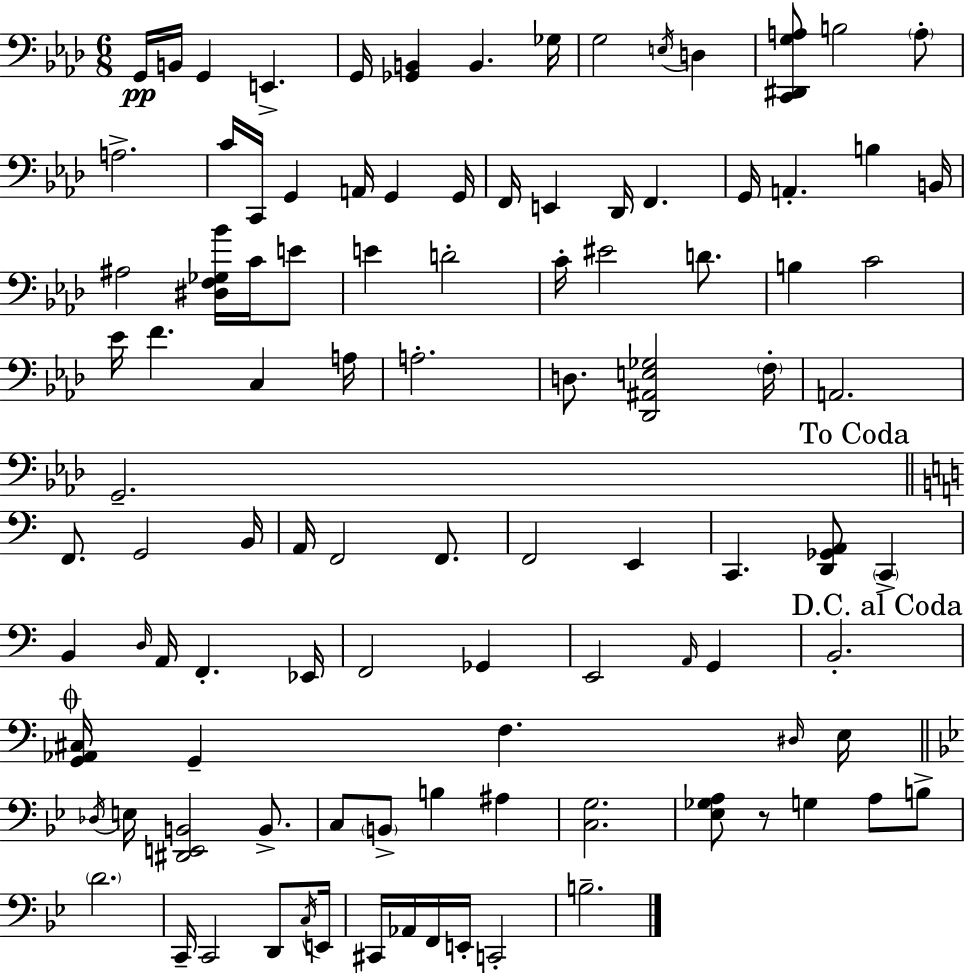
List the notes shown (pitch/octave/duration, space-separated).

G2/s B2/s G2/q E2/q. G2/s [Gb2,B2]/q B2/q. Gb3/s G3/h {E3/s} D3/q [C2,D#2,G3,A3]/e B3/h A3/e A3/h. C4/s C2/s G2/q A2/s G2/q G2/s F2/s E2/q Db2/s F2/q. G2/s A2/q. B3/q B2/s A#3/h [D#3,F3,Gb3,Bb4]/s C4/s E4/e E4/q D4/h C4/s E#4/h D4/e. B3/q C4/h Eb4/s F4/q. C3/q A3/s A3/h. D3/e. [Db2,A#2,E3,Gb3]/h F3/s A2/h. G2/h. F2/e. G2/h B2/s A2/s F2/h F2/e. F2/h E2/q C2/q. [D2,Gb2,A2]/e C2/q B2/q {D3/s} A2/s F2/q. Eb2/s F2/h Gb2/q E2/h {A2/s} G2/q B2/h. [G2,Ab2,C#3]/s G2/q F3/q. {D#3/s} E3/s {Db3/s} E3/s [D#2,E2,B2]/h B2/e. C3/e B2/e B3/q A#3/q [C3,G3]/h. [Eb3,Gb3,A3]/e R/e G3/q A3/e B3/e D4/h. C2/s C2/h D2/e {C3/s} E2/s C#2/s Ab2/s F2/s E2/s C2/h B3/h.